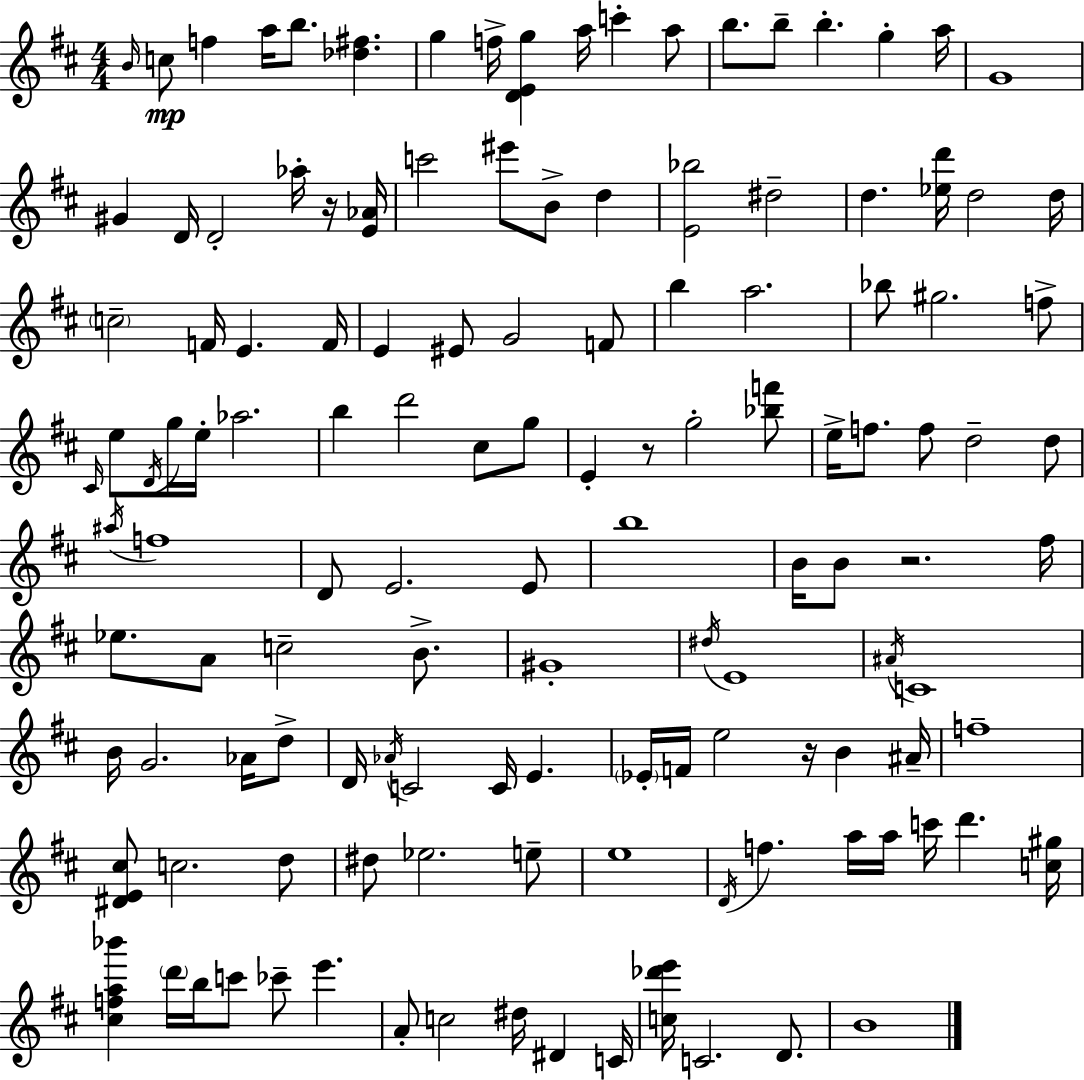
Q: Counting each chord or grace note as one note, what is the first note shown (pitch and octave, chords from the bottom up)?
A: B4